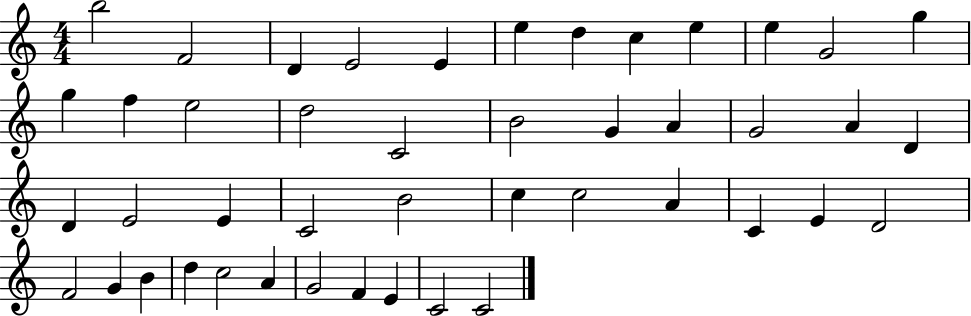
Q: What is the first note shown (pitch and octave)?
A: B5